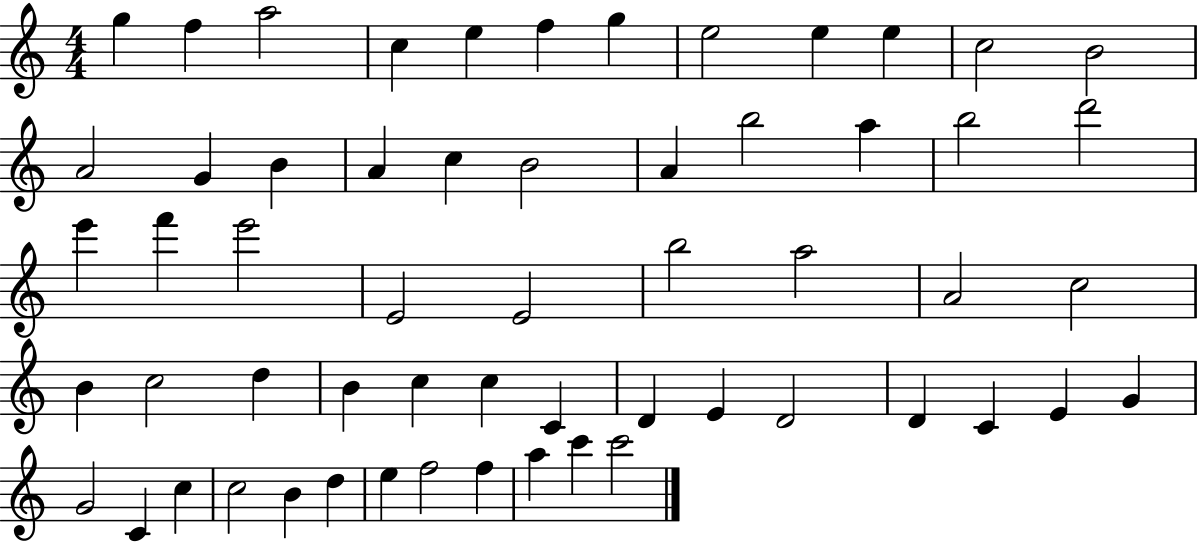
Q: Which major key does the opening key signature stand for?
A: C major